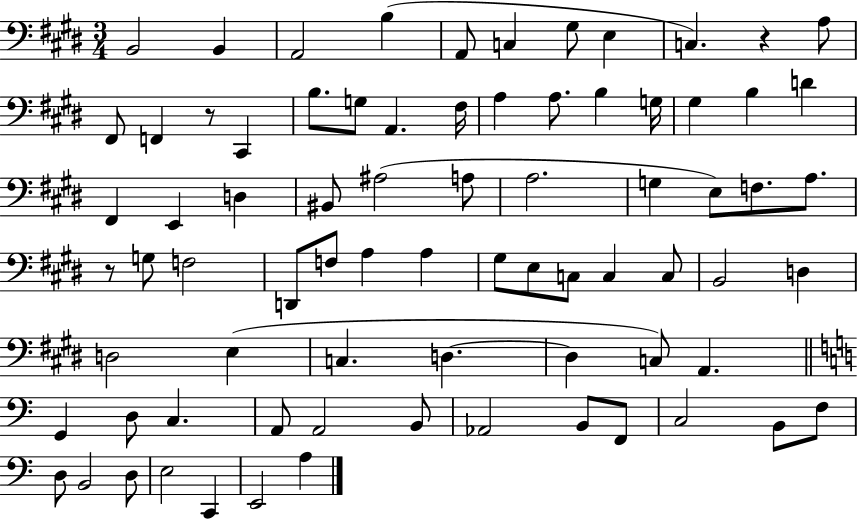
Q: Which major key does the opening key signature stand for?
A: E major